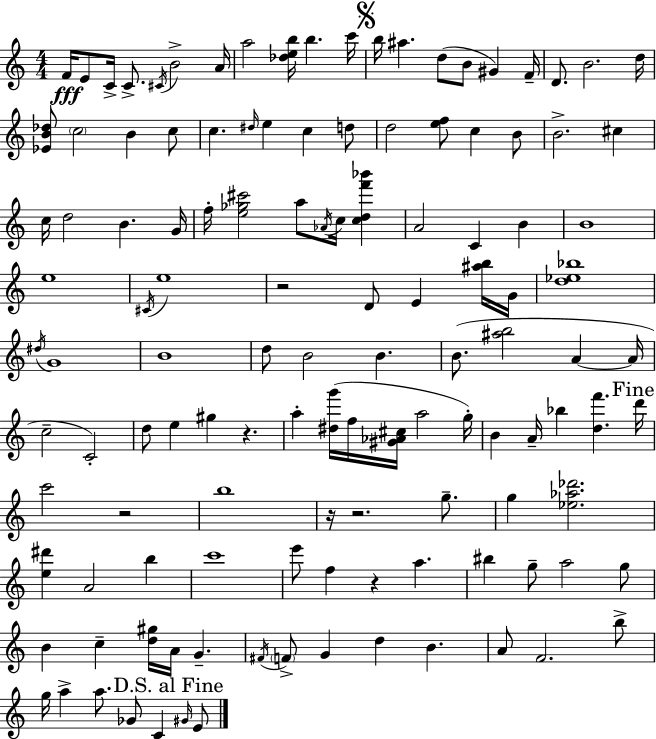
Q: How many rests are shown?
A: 6